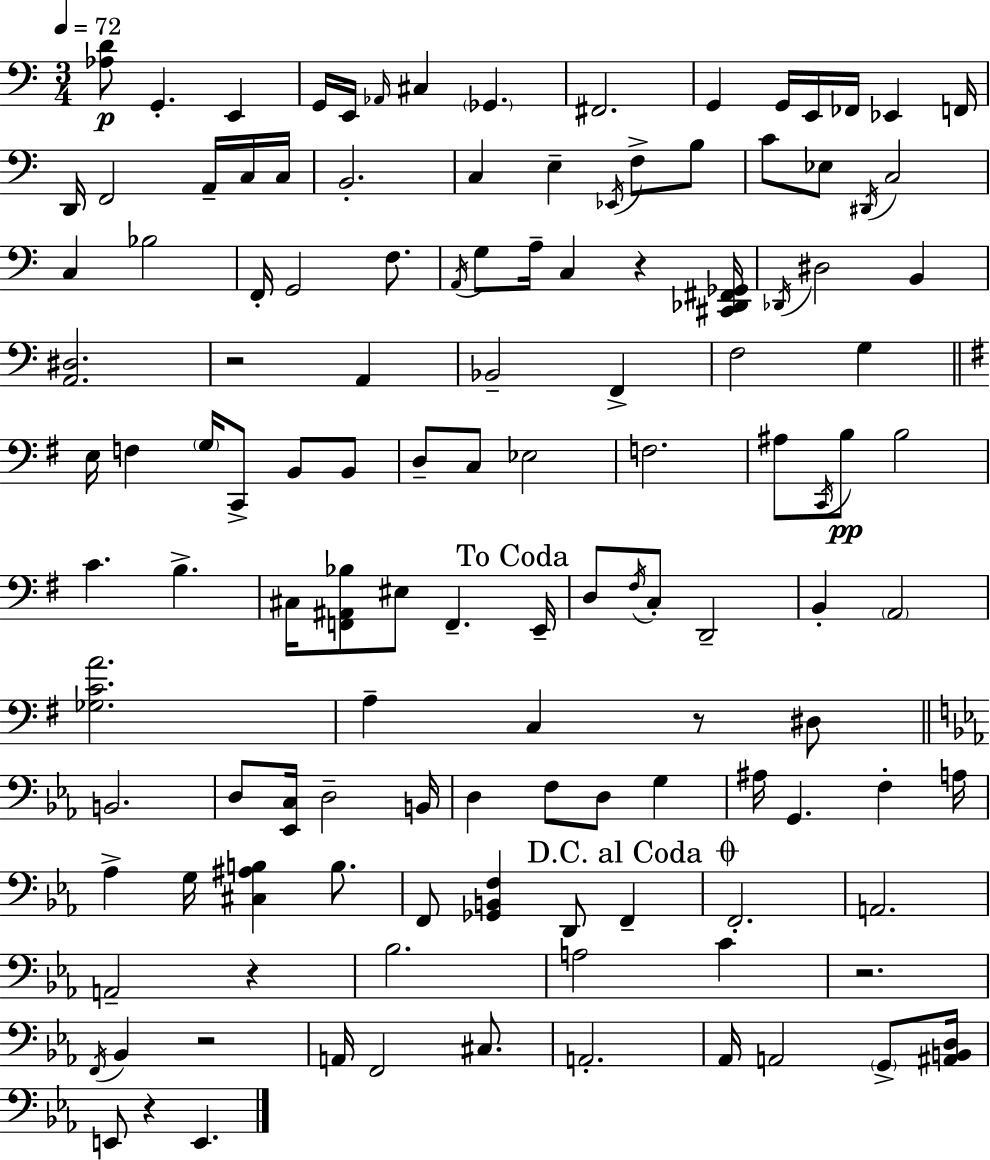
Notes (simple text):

[Ab3,D4]/e G2/q. E2/q G2/s E2/s {Ab2/s} C#3/q Gb2/q. F#2/h. G2/q G2/s E2/s Fb2/s Eb2/q F2/s D2/s F2/h A2/s C3/s C3/s B2/h. C3/q E3/q {Eb2/s} F3/e B3/e C4/e Eb3/e {D#2/s} C3/h C3/q Bb3/h F2/s G2/h F3/e. {A2/s} G3/e A3/s C3/q R/q [C#2,Db2,F#2,Gb2]/s {Db2/s} D#3/h B2/q [A2,D#3]/h. R/h A2/q Bb2/h F2/q F3/h G3/q E3/s F3/q G3/s C2/e B2/e B2/e D3/e C3/e Eb3/h F3/h. A#3/e {C2/s} B3/e B3/h C4/q. B3/q. C#3/s [F2,A#2,Bb3]/e E#3/e F2/q. E2/s D3/e {F#3/s} C3/e D2/h B2/q A2/h [Gb3,C4,A4]/h. A3/q C3/q R/e D#3/e B2/h. D3/e [Eb2,C3]/s D3/h B2/s D3/q F3/e D3/e G3/q A#3/s G2/q. F3/q A3/s Ab3/q G3/s [C#3,A#3,B3]/q B3/e. F2/e [Gb2,B2,F3]/q D2/e F2/q F2/h. A2/h. A2/h R/q Bb3/h. A3/h C4/q R/h. {F2/s} Bb2/q R/h A2/s F2/h C#3/e. A2/h. Ab2/s A2/h G2/e [A#2,B2,D3]/s E2/e R/q E2/q.